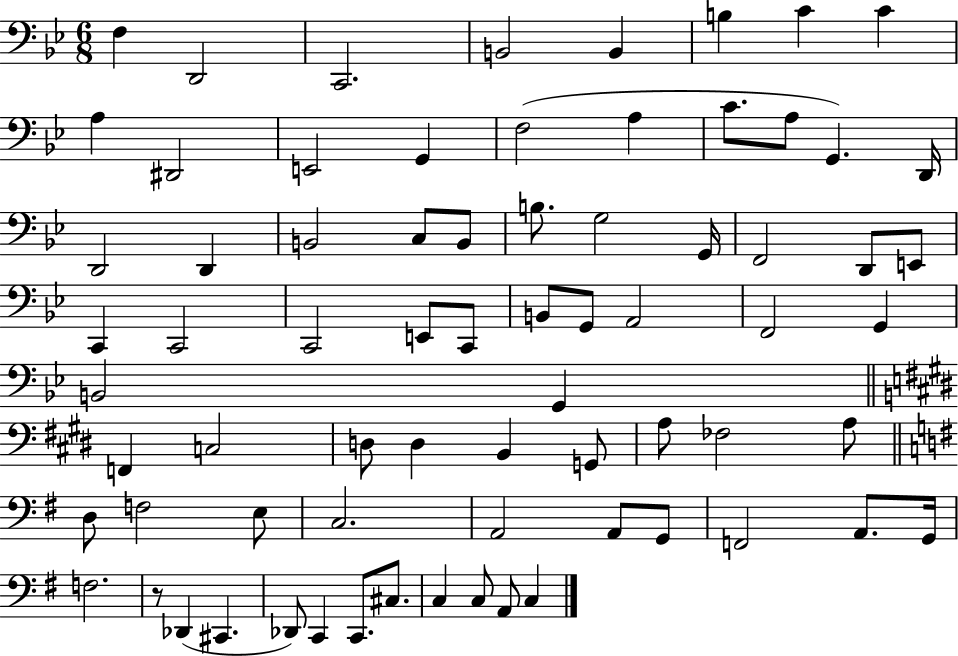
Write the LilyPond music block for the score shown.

{
  \clef bass
  \numericTimeSignature
  \time 6/8
  \key bes \major
  f4 d,2 | c,2. | b,2 b,4 | b4 c'4 c'4 | \break a4 dis,2 | e,2 g,4 | f2( a4 | c'8. a8 g,4.) d,16 | \break d,2 d,4 | b,2 c8 b,8 | b8. g2 g,16 | f,2 d,8 e,8 | \break c,4 c,2 | c,2 e,8 c,8 | b,8 g,8 a,2 | f,2 g,4 | \break b,2 g,4 | \bar "||" \break \key e \major f,4 c2 | d8 d4 b,4 g,8 | a8 fes2 a8 | \bar "||" \break \key g \major d8 f2 e8 | c2. | a,2 a,8 g,8 | f,2 a,8. g,16 | \break f2. | r8 des,4( cis,4. | des,8) c,4 c,8. cis8. | c4 c8 a,8 c4 | \break \bar "|."
}